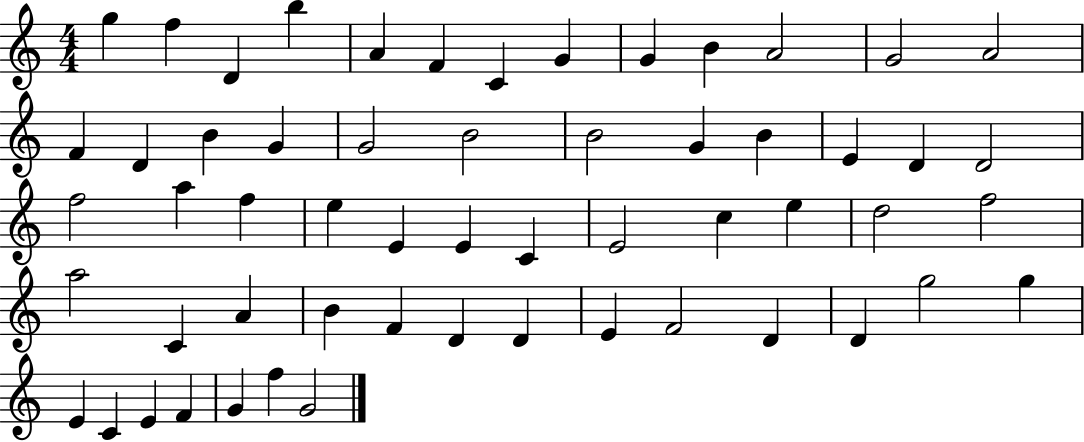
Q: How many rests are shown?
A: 0